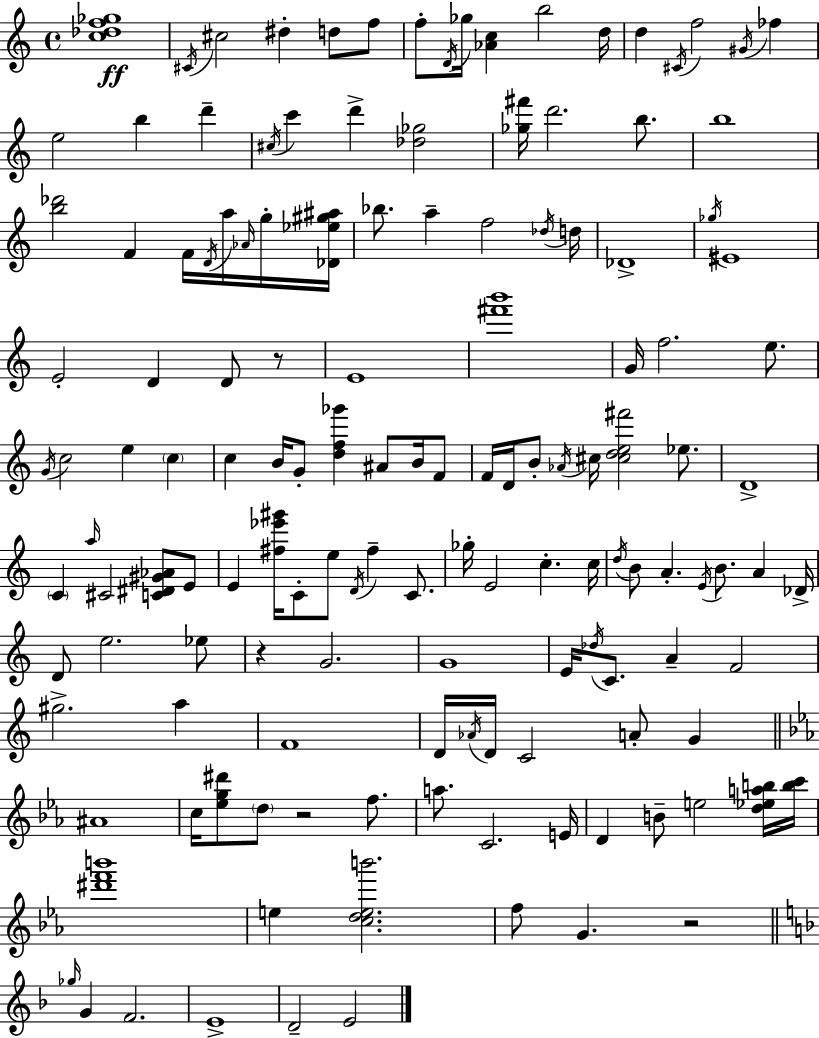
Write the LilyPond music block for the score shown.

{
  \clef treble
  \time 4/4
  \defaultTimeSignature
  \key a \minor
  <c'' des'' f'' ges''>1\ff | \acciaccatura { cis'16 } cis''2 dis''4-. d''8 f''8 | f''8-. \acciaccatura { d'16 } ges''16 <aes' c''>4 b''2 d''16 | d''4 \acciaccatura { cis'16 } f''2 \acciaccatura { gis'16 } fes''4 | \break e''2 b''4 d'''4-- | \acciaccatura { cis''16 } c'''4 d'''4-> <des'' ges''>2 | <ges'' fis'''>16 d'''2. b''8. | b''1 | \break <b'' des'''>2 f'4 f'16 \acciaccatura { d'16 } a''16 \grace { aes'16 } g''16-. <des' ees'' gis'' ais''>16 | bes''8. a''4-- f''2 \acciaccatura { des''16 } d''16 | des'1-> | \acciaccatura { ges''16 } eis'1 | \break e'2-. d'4 d'8 r8 | e'1 | <fis''' b'''>1 | g'16 f''2. e''8. | \break \acciaccatura { g'16 } c''2 e''4 \parenthesize c''4 | c''4 b'16 g'8-. <d'' f'' ges'''>4 ais'8 b'16 f'8 | f'16 d'16 b'8-. \acciaccatura { aes'16 } cis''16 <cis'' d'' e'' fis'''>2 ees''8. | d'1-> | \break \parenthesize c'4 \grace { a''16 } cis'2 <c' dis' gis' aes'>8 e'8 | e'4 <fis'' ees''' gis'''>16 c'8-. e''8 \acciaccatura { d'16 } fis''4-- c'8. | ges''16-. e'2 c''4.-. c''16 | \acciaccatura { d''16 } b'8 a'4.-. \acciaccatura { e'16 } b'8. a'4 des'16-> | \break d'8 e''2. ees''8 | r4 g'2. | g'1 | e'16 \acciaccatura { des''16 } c'8. a'4-- f'2 | \break gis''2.-> a''4 | f'1 | d'16 \acciaccatura { aes'16 } d'16 c'2 a'8-. g'4 | \bar "||" \break \key ees \major ais'1 | c''16 <ees'' g'' dis'''>8 \parenthesize d''8 r2 f''8. | a''8. c'2. e'16 | d'4 b'8-- e''2 <d'' ees'' a'' b''>16 <b'' c'''>16 | \break <dis''' f''' b'''>1 | e''4 <c'' d'' e'' b'''>2. | f''8 g'4. r2 | \bar "||" \break \key d \minor \grace { ges''16 } g'4 f'2. | e'1-> | d'2-- e'2 | \bar "|."
}